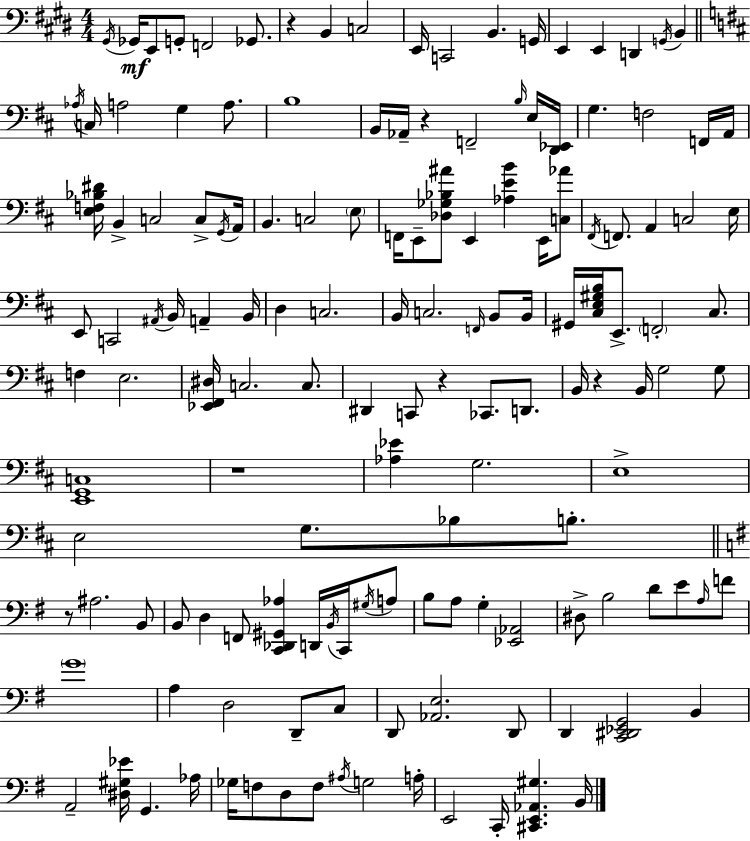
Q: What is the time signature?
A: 4/4